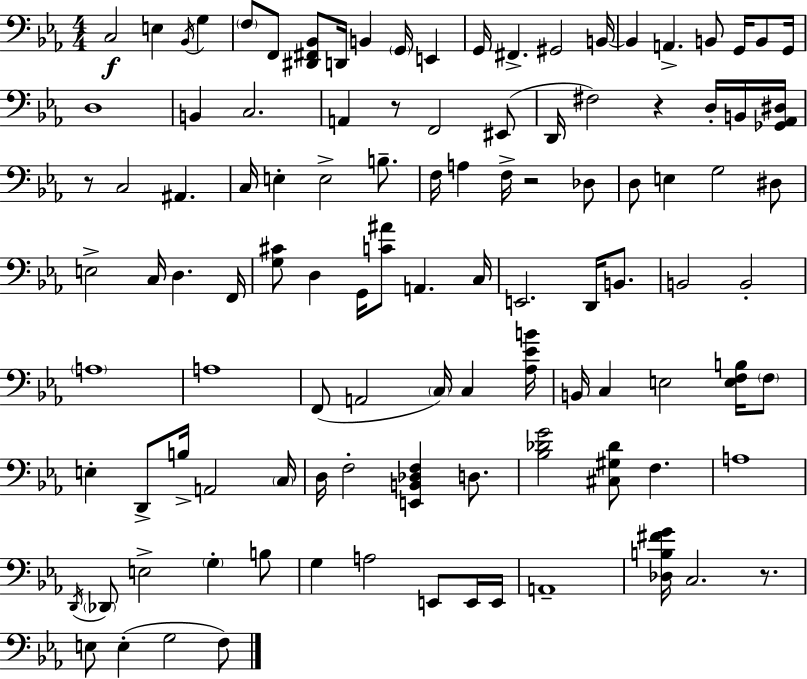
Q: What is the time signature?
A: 4/4